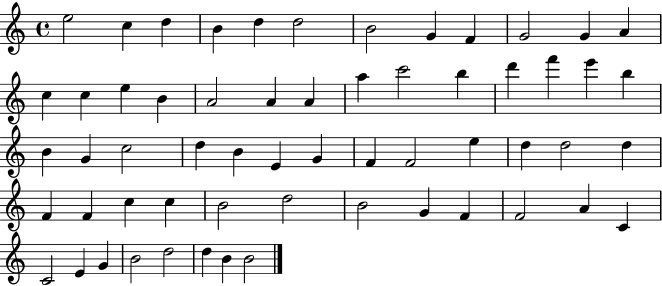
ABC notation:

X:1
T:
M:C
L:1/8
K:C
e4 c2 d2 | B2 d2 d4 | B4 G2 F2 | G4 G2 A2 |
c2 c2 e2 B2 | A4 A2 A2 | a2 c'4 b2 | d'2 f'2 e'2 b2 |
B2 G2 c4 | d2 B2 E2 G2 | F2 F4 e2 | d2 d4 d2 |
F2 F2 c2 c2 | B4 d4 | B4 G2 F2 | F4 A2 C2 |
C4 E2 G2 | B4 d4 | d2 B2 B4 |]